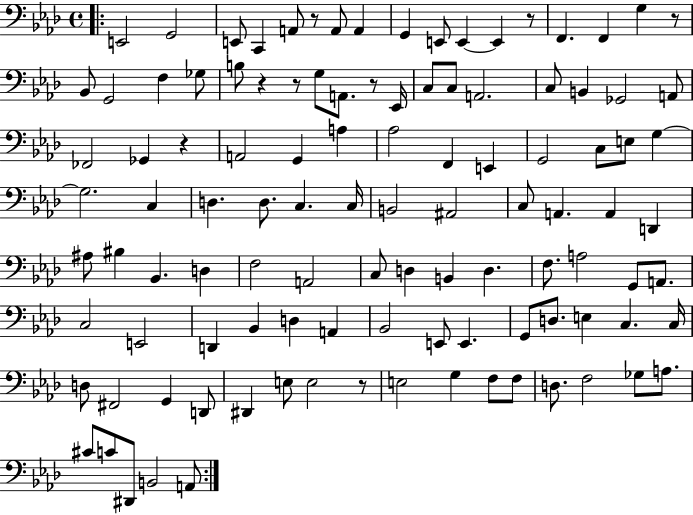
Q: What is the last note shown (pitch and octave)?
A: A2